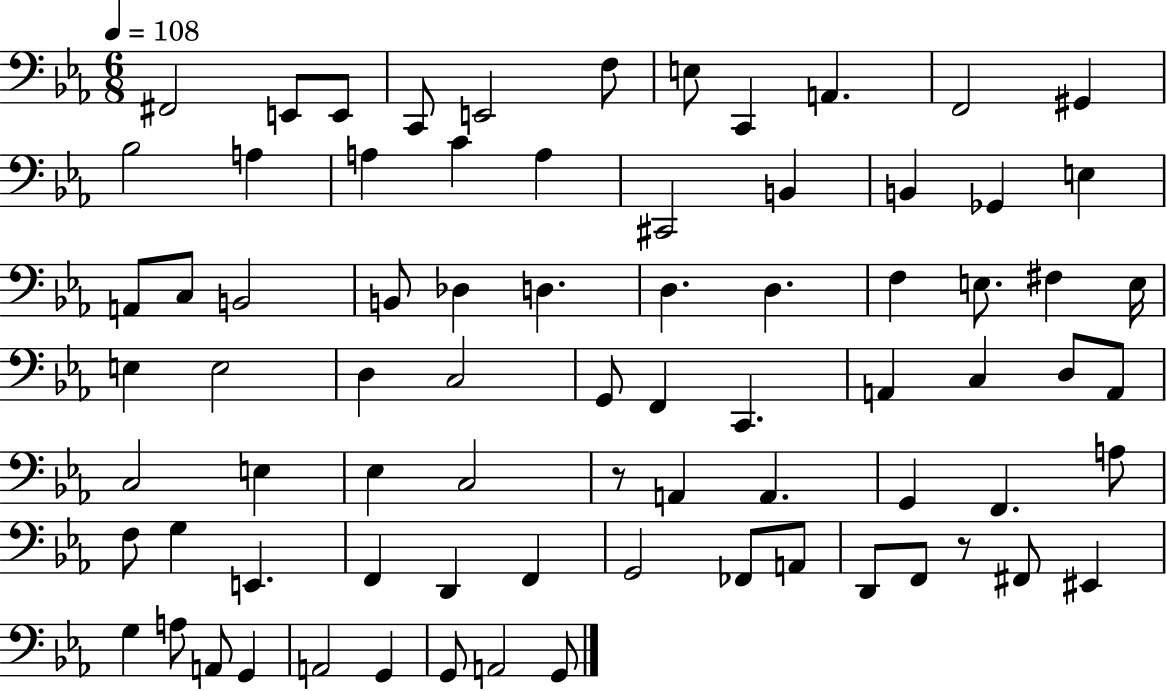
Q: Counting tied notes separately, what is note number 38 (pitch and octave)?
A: G2